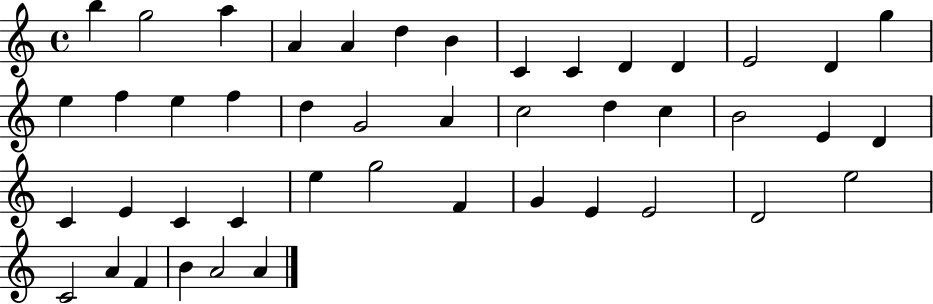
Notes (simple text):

B5/q G5/h A5/q A4/q A4/q D5/q B4/q C4/q C4/q D4/q D4/q E4/h D4/q G5/q E5/q F5/q E5/q F5/q D5/q G4/h A4/q C5/h D5/q C5/q B4/h E4/q D4/q C4/q E4/q C4/q C4/q E5/q G5/h F4/q G4/q E4/q E4/h D4/h E5/h C4/h A4/q F4/q B4/q A4/h A4/q